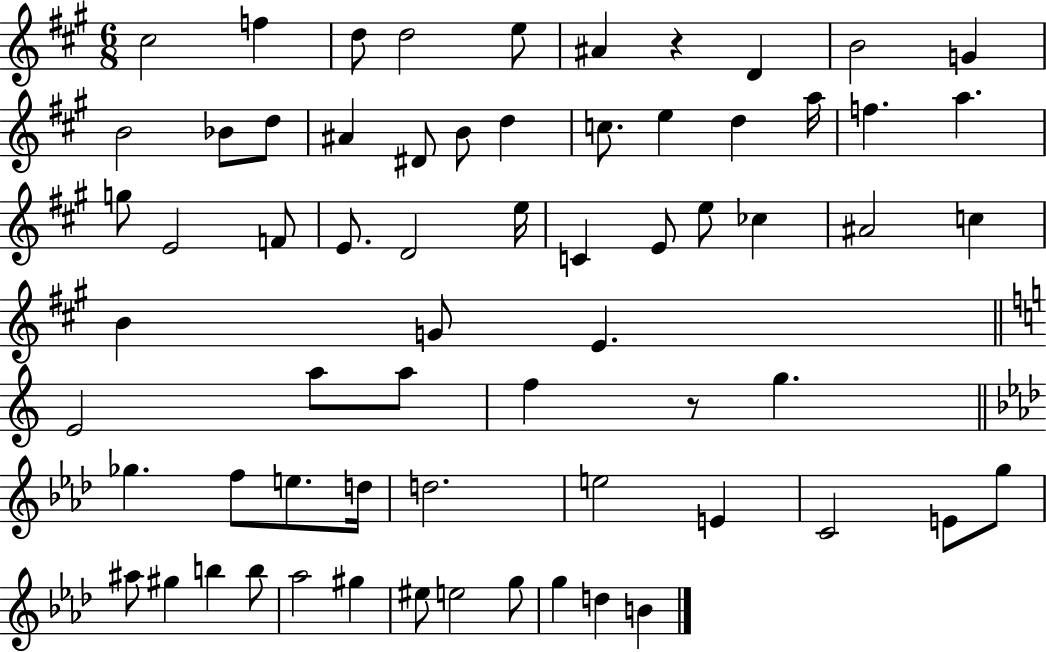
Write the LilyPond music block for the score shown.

{
  \clef treble
  \numericTimeSignature
  \time 6/8
  \key a \major
  cis''2 f''4 | d''8 d''2 e''8 | ais'4 r4 d'4 | b'2 g'4 | \break b'2 bes'8 d''8 | ais'4 dis'8 b'8 d''4 | c''8. e''4 d''4 a''16 | f''4. a''4. | \break g''8 e'2 f'8 | e'8. d'2 e''16 | c'4 e'8 e''8 ces''4 | ais'2 c''4 | \break b'4 g'8 e'4. | \bar "||" \break \key c \major e'2 a''8 a''8 | f''4 r8 g''4. | \bar "||" \break \key aes \major ges''4. f''8 e''8. d''16 | d''2. | e''2 e'4 | c'2 e'8 g''8 | \break ais''8 gis''4 b''4 b''8 | aes''2 gis''4 | eis''8 e''2 g''8 | g''4 d''4 b'4 | \break \bar "|."
}